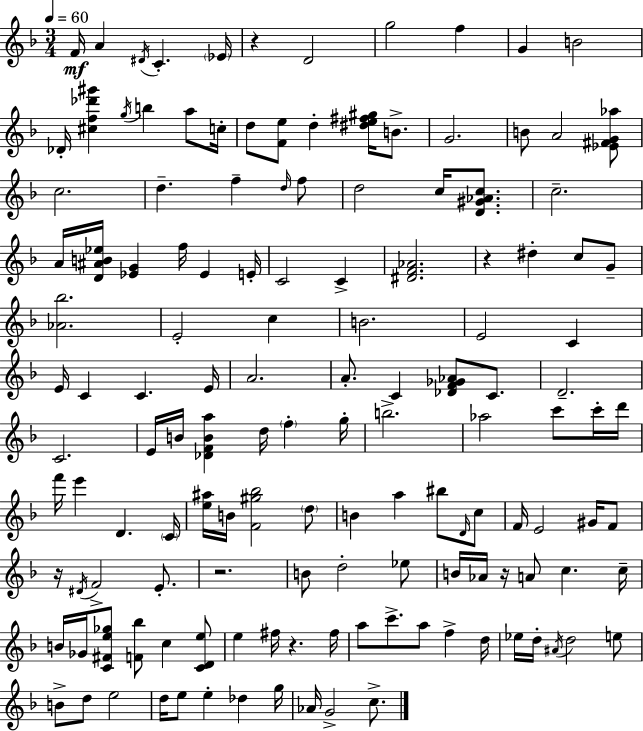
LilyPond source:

{
  \clef treble
  \numericTimeSignature
  \time 3/4
  \key f \major
  \tempo 4 = 60
  f'16\mf a'4 \acciaccatura { dis'16 } c'4.-. \parenthesize ees'16 | r4 d'2 | g''2 f''4 | g'4 b'2 | \break des'16-. <cis'' f'' des''' gis'''>4 \acciaccatura { g''16 } b''4 a''8 c''16-. | d''8 <f' e''>8 d''4-. <dis'' e'' fis'' gis''>16 b'8.-> | g'2. | b'8 a'2 <ees' fis' g' aes''>8 | \break c''2. | d''4.-- f''4-- \grace { d''16 } f''8 | d''2 c''16 <d' gis' aes' c''>8. | c''2.-- | \break a'16 <d' ais' b' ees''>16 <ees' g'>4 f''16 ees'4 e'16-. | c'2 c'4-> | <dis' f' aes'>2. | r4 dis''4-. c''8 g'8-- | \break <aes' bes''>2. | e'2-. c''4 | b'2. | e'2 c'4 | \break e'16 c'4 c'4. e'16 | a'2. | a'8.-. c'4 <des' f' ges' aes'>8 c'8. | d'2.-- | \break c'2. | e'16 b'16 <des' f' b' a''>4 d''16 \parenthesize f''4-. g''16-. | b''2.-> | aes''2 c'''8 c'''16-. d'''16 | \break f'''16 e'''4 d'4. \parenthesize c'16 | <e'' ais''>16 b'16 <f' gis'' bes''>2 \parenthesize d''8 | b'4 a''4 bis''8 \grace { d'16 } c''8 | f'16 e'2 gis'16 f'8 | \break r16 \acciaccatura { dis'16 } f'2-> e'8.-. | r2. | b'8 d''2-. ees''8 | b'16 aes'16 r16 a'8 c''4. c''16-- | \break b'16 ges'16 <c' fis' e'' ges''>8 <f' bes''>8 c''4 <c' d' e''>8 | e''4 fis''16 r4. fis''16 | a''8 c'''8.-> a''8 f''4-> d''16 | ees''16 d''16-. \acciaccatura { ais'16 } d''2 e''8 | \break b'8-> d''8 e''2 | d''16 e''8 e''4-. des''4 g''16 | aes'16 g'2-> c''8.-> | \bar "|."
}